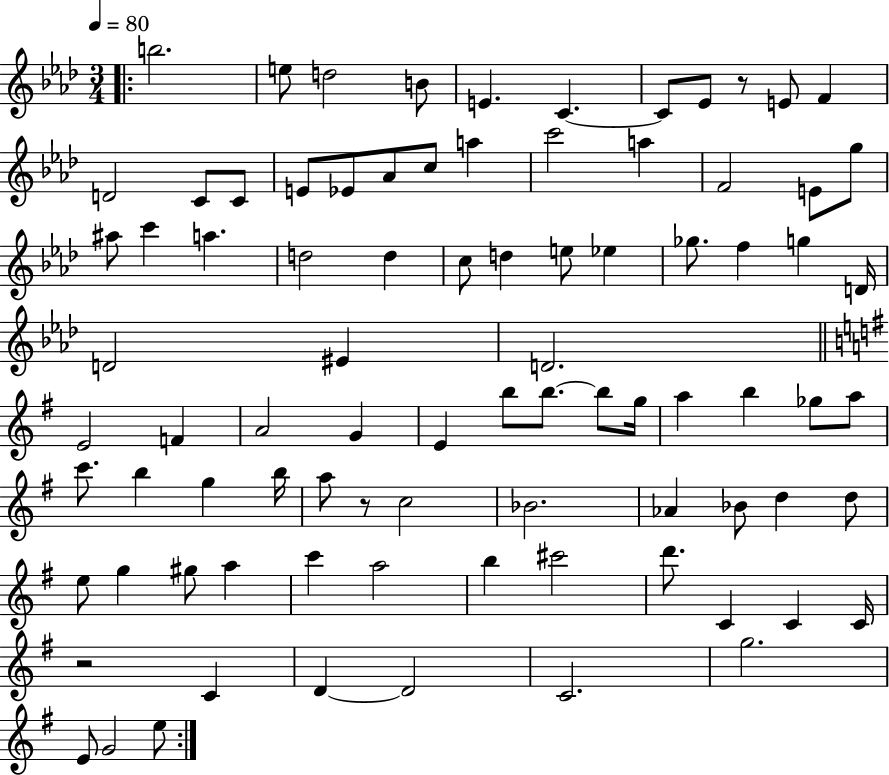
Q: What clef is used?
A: treble